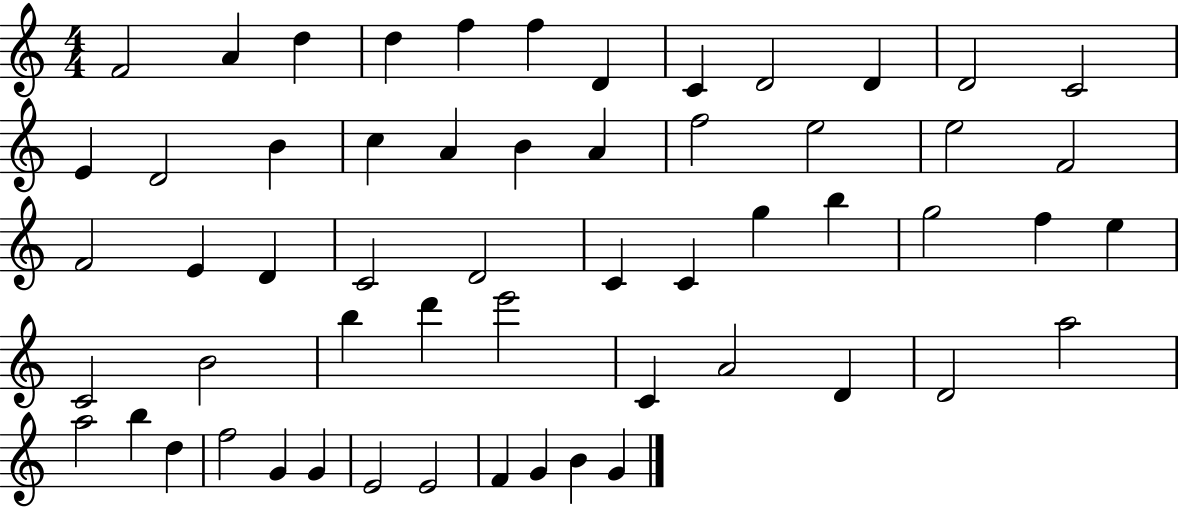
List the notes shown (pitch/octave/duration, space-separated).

F4/h A4/q D5/q D5/q F5/q F5/q D4/q C4/q D4/h D4/q D4/h C4/h E4/q D4/h B4/q C5/q A4/q B4/q A4/q F5/h E5/h E5/h F4/h F4/h E4/q D4/q C4/h D4/h C4/q C4/q G5/q B5/q G5/h F5/q E5/q C4/h B4/h B5/q D6/q E6/h C4/q A4/h D4/q D4/h A5/h A5/h B5/q D5/q F5/h G4/q G4/q E4/h E4/h F4/q G4/q B4/q G4/q